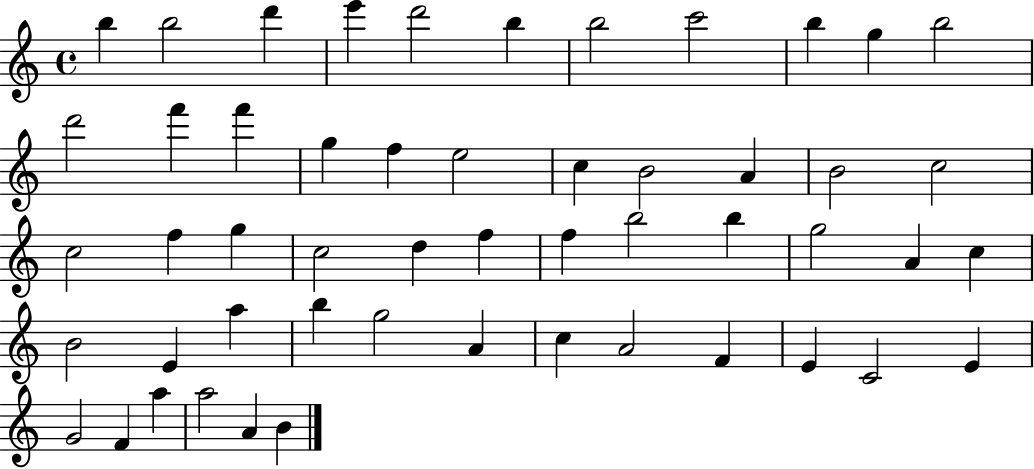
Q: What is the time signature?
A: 4/4